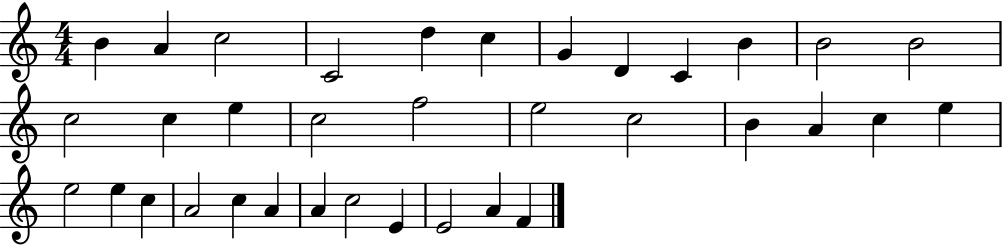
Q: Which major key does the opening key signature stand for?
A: C major